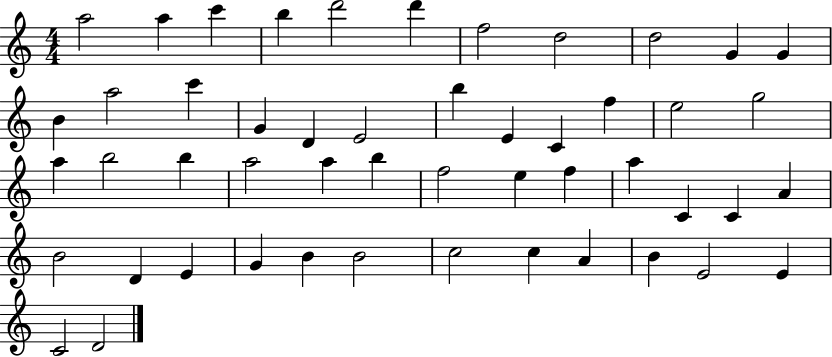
X:1
T:
M:4/4
L:1/8
K:C
a4 a2 c'2 | b2 d'4 d'2 | f4 d4 | d4 G2 G2 |
B2 a4 c'2 | G2 D2 E4 | b2 E2 C2 f2 | e4 g4 |
a2 b4 b2 | a4 a2 b2 | f4 e2 f2 | a2 C2 C2 A2 |
B4 D2 E2 | G2 B2 B4 | c4 c2 A2 | B2 E4 E2 |
C4 D4 |]